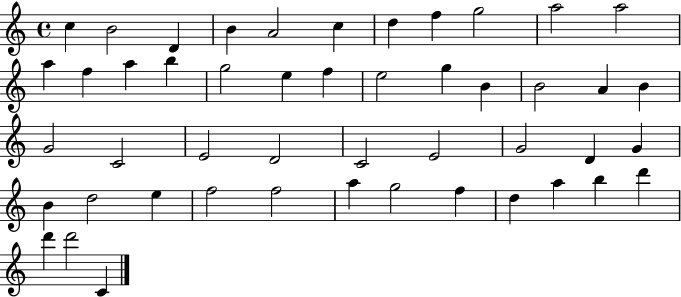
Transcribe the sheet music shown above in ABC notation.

X:1
T:
M:C
L:1/8
K:C
c2 B4 D2 | B2 A4 c2 | d2 f2 g4 | a4 a4 |
a2 f2 a2 b2 | g4 e2 f2 | e4 g2 B2 | B4 A2 B2 |
G4 C4 | E4 D4 | C4 E4 | G4 D2 G2 |
B2 d4 e2 | f4 f4 | a2 g4 f2 | d2 a2 b2 d'2 |
d'2 d'4 C2 |]